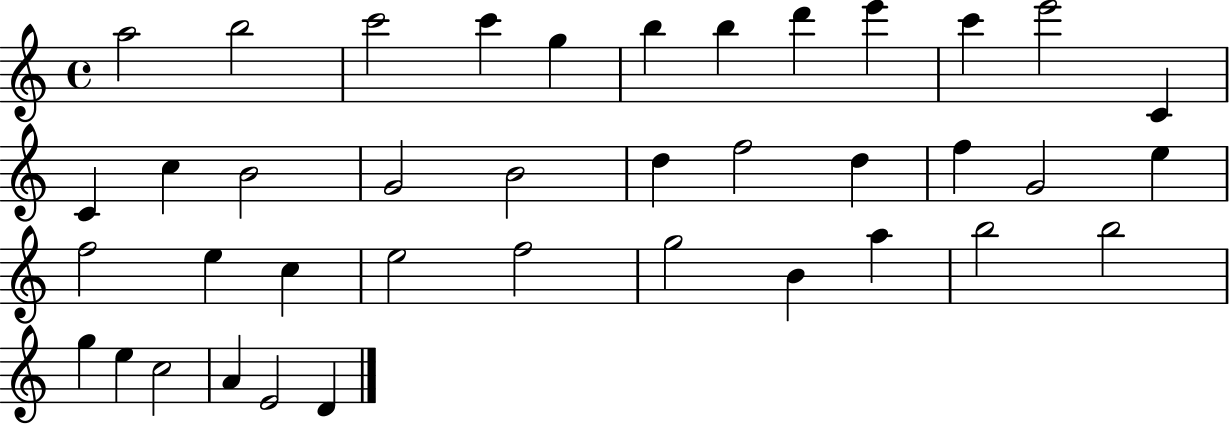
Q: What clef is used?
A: treble